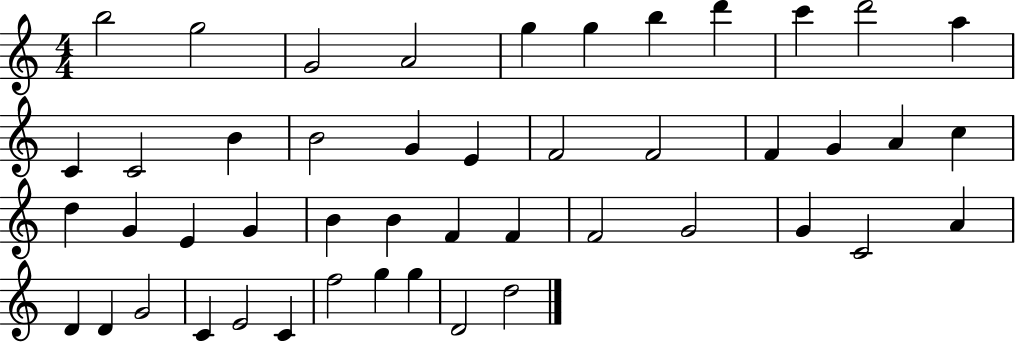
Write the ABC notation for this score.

X:1
T:
M:4/4
L:1/8
K:C
b4 g4 | G4 A4 | g2 g2 b2 d'2 | c'2 d'4 a2 |
C2 C4 B2 | B4 G2 E2 | F4 F4 | F2 G2 A2 c2 |
d2 G2 E2 G2 | B2 B2 F2 F2 | F4 G4 | G2 C4 A2 |
D2 D2 G4 | C2 E4 C2 | f4 g2 g2 | D4 d4 |]